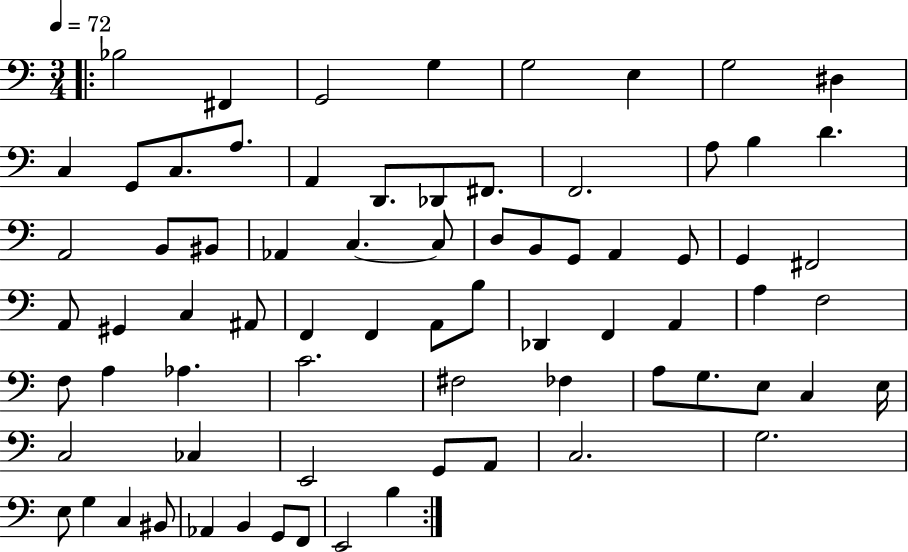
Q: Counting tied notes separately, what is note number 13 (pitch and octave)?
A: A2